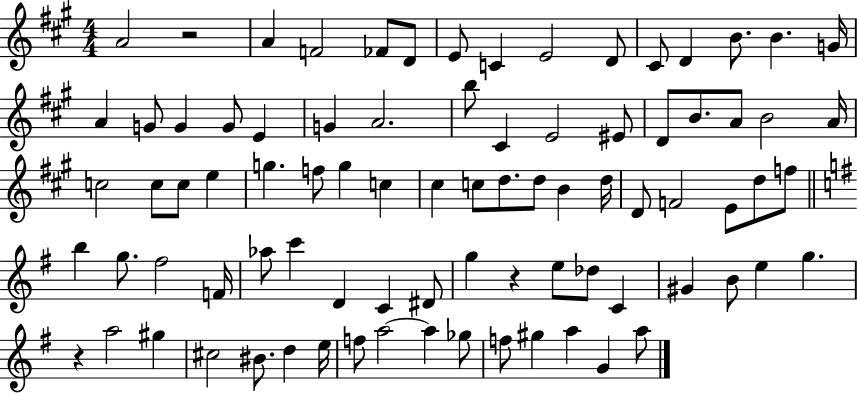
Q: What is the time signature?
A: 4/4